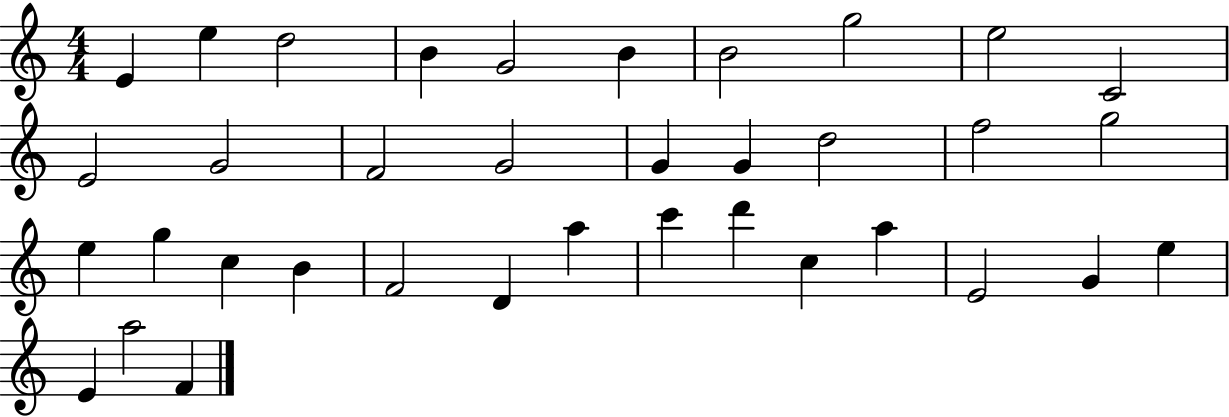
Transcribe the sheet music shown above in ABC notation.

X:1
T:
M:4/4
L:1/8
K:C
E2 e2 d4 | B2 G4 B2 | B4 g4 | e4 C4 |
E4 G4 | F4 G4 | G2 G2 d4 | f4 g4 |
e2 g2 c2 B2 | F4 D2 a2 | c'2 d'2 c2 a2 | E4 G2 e2 |
E2 a4 F2 |]